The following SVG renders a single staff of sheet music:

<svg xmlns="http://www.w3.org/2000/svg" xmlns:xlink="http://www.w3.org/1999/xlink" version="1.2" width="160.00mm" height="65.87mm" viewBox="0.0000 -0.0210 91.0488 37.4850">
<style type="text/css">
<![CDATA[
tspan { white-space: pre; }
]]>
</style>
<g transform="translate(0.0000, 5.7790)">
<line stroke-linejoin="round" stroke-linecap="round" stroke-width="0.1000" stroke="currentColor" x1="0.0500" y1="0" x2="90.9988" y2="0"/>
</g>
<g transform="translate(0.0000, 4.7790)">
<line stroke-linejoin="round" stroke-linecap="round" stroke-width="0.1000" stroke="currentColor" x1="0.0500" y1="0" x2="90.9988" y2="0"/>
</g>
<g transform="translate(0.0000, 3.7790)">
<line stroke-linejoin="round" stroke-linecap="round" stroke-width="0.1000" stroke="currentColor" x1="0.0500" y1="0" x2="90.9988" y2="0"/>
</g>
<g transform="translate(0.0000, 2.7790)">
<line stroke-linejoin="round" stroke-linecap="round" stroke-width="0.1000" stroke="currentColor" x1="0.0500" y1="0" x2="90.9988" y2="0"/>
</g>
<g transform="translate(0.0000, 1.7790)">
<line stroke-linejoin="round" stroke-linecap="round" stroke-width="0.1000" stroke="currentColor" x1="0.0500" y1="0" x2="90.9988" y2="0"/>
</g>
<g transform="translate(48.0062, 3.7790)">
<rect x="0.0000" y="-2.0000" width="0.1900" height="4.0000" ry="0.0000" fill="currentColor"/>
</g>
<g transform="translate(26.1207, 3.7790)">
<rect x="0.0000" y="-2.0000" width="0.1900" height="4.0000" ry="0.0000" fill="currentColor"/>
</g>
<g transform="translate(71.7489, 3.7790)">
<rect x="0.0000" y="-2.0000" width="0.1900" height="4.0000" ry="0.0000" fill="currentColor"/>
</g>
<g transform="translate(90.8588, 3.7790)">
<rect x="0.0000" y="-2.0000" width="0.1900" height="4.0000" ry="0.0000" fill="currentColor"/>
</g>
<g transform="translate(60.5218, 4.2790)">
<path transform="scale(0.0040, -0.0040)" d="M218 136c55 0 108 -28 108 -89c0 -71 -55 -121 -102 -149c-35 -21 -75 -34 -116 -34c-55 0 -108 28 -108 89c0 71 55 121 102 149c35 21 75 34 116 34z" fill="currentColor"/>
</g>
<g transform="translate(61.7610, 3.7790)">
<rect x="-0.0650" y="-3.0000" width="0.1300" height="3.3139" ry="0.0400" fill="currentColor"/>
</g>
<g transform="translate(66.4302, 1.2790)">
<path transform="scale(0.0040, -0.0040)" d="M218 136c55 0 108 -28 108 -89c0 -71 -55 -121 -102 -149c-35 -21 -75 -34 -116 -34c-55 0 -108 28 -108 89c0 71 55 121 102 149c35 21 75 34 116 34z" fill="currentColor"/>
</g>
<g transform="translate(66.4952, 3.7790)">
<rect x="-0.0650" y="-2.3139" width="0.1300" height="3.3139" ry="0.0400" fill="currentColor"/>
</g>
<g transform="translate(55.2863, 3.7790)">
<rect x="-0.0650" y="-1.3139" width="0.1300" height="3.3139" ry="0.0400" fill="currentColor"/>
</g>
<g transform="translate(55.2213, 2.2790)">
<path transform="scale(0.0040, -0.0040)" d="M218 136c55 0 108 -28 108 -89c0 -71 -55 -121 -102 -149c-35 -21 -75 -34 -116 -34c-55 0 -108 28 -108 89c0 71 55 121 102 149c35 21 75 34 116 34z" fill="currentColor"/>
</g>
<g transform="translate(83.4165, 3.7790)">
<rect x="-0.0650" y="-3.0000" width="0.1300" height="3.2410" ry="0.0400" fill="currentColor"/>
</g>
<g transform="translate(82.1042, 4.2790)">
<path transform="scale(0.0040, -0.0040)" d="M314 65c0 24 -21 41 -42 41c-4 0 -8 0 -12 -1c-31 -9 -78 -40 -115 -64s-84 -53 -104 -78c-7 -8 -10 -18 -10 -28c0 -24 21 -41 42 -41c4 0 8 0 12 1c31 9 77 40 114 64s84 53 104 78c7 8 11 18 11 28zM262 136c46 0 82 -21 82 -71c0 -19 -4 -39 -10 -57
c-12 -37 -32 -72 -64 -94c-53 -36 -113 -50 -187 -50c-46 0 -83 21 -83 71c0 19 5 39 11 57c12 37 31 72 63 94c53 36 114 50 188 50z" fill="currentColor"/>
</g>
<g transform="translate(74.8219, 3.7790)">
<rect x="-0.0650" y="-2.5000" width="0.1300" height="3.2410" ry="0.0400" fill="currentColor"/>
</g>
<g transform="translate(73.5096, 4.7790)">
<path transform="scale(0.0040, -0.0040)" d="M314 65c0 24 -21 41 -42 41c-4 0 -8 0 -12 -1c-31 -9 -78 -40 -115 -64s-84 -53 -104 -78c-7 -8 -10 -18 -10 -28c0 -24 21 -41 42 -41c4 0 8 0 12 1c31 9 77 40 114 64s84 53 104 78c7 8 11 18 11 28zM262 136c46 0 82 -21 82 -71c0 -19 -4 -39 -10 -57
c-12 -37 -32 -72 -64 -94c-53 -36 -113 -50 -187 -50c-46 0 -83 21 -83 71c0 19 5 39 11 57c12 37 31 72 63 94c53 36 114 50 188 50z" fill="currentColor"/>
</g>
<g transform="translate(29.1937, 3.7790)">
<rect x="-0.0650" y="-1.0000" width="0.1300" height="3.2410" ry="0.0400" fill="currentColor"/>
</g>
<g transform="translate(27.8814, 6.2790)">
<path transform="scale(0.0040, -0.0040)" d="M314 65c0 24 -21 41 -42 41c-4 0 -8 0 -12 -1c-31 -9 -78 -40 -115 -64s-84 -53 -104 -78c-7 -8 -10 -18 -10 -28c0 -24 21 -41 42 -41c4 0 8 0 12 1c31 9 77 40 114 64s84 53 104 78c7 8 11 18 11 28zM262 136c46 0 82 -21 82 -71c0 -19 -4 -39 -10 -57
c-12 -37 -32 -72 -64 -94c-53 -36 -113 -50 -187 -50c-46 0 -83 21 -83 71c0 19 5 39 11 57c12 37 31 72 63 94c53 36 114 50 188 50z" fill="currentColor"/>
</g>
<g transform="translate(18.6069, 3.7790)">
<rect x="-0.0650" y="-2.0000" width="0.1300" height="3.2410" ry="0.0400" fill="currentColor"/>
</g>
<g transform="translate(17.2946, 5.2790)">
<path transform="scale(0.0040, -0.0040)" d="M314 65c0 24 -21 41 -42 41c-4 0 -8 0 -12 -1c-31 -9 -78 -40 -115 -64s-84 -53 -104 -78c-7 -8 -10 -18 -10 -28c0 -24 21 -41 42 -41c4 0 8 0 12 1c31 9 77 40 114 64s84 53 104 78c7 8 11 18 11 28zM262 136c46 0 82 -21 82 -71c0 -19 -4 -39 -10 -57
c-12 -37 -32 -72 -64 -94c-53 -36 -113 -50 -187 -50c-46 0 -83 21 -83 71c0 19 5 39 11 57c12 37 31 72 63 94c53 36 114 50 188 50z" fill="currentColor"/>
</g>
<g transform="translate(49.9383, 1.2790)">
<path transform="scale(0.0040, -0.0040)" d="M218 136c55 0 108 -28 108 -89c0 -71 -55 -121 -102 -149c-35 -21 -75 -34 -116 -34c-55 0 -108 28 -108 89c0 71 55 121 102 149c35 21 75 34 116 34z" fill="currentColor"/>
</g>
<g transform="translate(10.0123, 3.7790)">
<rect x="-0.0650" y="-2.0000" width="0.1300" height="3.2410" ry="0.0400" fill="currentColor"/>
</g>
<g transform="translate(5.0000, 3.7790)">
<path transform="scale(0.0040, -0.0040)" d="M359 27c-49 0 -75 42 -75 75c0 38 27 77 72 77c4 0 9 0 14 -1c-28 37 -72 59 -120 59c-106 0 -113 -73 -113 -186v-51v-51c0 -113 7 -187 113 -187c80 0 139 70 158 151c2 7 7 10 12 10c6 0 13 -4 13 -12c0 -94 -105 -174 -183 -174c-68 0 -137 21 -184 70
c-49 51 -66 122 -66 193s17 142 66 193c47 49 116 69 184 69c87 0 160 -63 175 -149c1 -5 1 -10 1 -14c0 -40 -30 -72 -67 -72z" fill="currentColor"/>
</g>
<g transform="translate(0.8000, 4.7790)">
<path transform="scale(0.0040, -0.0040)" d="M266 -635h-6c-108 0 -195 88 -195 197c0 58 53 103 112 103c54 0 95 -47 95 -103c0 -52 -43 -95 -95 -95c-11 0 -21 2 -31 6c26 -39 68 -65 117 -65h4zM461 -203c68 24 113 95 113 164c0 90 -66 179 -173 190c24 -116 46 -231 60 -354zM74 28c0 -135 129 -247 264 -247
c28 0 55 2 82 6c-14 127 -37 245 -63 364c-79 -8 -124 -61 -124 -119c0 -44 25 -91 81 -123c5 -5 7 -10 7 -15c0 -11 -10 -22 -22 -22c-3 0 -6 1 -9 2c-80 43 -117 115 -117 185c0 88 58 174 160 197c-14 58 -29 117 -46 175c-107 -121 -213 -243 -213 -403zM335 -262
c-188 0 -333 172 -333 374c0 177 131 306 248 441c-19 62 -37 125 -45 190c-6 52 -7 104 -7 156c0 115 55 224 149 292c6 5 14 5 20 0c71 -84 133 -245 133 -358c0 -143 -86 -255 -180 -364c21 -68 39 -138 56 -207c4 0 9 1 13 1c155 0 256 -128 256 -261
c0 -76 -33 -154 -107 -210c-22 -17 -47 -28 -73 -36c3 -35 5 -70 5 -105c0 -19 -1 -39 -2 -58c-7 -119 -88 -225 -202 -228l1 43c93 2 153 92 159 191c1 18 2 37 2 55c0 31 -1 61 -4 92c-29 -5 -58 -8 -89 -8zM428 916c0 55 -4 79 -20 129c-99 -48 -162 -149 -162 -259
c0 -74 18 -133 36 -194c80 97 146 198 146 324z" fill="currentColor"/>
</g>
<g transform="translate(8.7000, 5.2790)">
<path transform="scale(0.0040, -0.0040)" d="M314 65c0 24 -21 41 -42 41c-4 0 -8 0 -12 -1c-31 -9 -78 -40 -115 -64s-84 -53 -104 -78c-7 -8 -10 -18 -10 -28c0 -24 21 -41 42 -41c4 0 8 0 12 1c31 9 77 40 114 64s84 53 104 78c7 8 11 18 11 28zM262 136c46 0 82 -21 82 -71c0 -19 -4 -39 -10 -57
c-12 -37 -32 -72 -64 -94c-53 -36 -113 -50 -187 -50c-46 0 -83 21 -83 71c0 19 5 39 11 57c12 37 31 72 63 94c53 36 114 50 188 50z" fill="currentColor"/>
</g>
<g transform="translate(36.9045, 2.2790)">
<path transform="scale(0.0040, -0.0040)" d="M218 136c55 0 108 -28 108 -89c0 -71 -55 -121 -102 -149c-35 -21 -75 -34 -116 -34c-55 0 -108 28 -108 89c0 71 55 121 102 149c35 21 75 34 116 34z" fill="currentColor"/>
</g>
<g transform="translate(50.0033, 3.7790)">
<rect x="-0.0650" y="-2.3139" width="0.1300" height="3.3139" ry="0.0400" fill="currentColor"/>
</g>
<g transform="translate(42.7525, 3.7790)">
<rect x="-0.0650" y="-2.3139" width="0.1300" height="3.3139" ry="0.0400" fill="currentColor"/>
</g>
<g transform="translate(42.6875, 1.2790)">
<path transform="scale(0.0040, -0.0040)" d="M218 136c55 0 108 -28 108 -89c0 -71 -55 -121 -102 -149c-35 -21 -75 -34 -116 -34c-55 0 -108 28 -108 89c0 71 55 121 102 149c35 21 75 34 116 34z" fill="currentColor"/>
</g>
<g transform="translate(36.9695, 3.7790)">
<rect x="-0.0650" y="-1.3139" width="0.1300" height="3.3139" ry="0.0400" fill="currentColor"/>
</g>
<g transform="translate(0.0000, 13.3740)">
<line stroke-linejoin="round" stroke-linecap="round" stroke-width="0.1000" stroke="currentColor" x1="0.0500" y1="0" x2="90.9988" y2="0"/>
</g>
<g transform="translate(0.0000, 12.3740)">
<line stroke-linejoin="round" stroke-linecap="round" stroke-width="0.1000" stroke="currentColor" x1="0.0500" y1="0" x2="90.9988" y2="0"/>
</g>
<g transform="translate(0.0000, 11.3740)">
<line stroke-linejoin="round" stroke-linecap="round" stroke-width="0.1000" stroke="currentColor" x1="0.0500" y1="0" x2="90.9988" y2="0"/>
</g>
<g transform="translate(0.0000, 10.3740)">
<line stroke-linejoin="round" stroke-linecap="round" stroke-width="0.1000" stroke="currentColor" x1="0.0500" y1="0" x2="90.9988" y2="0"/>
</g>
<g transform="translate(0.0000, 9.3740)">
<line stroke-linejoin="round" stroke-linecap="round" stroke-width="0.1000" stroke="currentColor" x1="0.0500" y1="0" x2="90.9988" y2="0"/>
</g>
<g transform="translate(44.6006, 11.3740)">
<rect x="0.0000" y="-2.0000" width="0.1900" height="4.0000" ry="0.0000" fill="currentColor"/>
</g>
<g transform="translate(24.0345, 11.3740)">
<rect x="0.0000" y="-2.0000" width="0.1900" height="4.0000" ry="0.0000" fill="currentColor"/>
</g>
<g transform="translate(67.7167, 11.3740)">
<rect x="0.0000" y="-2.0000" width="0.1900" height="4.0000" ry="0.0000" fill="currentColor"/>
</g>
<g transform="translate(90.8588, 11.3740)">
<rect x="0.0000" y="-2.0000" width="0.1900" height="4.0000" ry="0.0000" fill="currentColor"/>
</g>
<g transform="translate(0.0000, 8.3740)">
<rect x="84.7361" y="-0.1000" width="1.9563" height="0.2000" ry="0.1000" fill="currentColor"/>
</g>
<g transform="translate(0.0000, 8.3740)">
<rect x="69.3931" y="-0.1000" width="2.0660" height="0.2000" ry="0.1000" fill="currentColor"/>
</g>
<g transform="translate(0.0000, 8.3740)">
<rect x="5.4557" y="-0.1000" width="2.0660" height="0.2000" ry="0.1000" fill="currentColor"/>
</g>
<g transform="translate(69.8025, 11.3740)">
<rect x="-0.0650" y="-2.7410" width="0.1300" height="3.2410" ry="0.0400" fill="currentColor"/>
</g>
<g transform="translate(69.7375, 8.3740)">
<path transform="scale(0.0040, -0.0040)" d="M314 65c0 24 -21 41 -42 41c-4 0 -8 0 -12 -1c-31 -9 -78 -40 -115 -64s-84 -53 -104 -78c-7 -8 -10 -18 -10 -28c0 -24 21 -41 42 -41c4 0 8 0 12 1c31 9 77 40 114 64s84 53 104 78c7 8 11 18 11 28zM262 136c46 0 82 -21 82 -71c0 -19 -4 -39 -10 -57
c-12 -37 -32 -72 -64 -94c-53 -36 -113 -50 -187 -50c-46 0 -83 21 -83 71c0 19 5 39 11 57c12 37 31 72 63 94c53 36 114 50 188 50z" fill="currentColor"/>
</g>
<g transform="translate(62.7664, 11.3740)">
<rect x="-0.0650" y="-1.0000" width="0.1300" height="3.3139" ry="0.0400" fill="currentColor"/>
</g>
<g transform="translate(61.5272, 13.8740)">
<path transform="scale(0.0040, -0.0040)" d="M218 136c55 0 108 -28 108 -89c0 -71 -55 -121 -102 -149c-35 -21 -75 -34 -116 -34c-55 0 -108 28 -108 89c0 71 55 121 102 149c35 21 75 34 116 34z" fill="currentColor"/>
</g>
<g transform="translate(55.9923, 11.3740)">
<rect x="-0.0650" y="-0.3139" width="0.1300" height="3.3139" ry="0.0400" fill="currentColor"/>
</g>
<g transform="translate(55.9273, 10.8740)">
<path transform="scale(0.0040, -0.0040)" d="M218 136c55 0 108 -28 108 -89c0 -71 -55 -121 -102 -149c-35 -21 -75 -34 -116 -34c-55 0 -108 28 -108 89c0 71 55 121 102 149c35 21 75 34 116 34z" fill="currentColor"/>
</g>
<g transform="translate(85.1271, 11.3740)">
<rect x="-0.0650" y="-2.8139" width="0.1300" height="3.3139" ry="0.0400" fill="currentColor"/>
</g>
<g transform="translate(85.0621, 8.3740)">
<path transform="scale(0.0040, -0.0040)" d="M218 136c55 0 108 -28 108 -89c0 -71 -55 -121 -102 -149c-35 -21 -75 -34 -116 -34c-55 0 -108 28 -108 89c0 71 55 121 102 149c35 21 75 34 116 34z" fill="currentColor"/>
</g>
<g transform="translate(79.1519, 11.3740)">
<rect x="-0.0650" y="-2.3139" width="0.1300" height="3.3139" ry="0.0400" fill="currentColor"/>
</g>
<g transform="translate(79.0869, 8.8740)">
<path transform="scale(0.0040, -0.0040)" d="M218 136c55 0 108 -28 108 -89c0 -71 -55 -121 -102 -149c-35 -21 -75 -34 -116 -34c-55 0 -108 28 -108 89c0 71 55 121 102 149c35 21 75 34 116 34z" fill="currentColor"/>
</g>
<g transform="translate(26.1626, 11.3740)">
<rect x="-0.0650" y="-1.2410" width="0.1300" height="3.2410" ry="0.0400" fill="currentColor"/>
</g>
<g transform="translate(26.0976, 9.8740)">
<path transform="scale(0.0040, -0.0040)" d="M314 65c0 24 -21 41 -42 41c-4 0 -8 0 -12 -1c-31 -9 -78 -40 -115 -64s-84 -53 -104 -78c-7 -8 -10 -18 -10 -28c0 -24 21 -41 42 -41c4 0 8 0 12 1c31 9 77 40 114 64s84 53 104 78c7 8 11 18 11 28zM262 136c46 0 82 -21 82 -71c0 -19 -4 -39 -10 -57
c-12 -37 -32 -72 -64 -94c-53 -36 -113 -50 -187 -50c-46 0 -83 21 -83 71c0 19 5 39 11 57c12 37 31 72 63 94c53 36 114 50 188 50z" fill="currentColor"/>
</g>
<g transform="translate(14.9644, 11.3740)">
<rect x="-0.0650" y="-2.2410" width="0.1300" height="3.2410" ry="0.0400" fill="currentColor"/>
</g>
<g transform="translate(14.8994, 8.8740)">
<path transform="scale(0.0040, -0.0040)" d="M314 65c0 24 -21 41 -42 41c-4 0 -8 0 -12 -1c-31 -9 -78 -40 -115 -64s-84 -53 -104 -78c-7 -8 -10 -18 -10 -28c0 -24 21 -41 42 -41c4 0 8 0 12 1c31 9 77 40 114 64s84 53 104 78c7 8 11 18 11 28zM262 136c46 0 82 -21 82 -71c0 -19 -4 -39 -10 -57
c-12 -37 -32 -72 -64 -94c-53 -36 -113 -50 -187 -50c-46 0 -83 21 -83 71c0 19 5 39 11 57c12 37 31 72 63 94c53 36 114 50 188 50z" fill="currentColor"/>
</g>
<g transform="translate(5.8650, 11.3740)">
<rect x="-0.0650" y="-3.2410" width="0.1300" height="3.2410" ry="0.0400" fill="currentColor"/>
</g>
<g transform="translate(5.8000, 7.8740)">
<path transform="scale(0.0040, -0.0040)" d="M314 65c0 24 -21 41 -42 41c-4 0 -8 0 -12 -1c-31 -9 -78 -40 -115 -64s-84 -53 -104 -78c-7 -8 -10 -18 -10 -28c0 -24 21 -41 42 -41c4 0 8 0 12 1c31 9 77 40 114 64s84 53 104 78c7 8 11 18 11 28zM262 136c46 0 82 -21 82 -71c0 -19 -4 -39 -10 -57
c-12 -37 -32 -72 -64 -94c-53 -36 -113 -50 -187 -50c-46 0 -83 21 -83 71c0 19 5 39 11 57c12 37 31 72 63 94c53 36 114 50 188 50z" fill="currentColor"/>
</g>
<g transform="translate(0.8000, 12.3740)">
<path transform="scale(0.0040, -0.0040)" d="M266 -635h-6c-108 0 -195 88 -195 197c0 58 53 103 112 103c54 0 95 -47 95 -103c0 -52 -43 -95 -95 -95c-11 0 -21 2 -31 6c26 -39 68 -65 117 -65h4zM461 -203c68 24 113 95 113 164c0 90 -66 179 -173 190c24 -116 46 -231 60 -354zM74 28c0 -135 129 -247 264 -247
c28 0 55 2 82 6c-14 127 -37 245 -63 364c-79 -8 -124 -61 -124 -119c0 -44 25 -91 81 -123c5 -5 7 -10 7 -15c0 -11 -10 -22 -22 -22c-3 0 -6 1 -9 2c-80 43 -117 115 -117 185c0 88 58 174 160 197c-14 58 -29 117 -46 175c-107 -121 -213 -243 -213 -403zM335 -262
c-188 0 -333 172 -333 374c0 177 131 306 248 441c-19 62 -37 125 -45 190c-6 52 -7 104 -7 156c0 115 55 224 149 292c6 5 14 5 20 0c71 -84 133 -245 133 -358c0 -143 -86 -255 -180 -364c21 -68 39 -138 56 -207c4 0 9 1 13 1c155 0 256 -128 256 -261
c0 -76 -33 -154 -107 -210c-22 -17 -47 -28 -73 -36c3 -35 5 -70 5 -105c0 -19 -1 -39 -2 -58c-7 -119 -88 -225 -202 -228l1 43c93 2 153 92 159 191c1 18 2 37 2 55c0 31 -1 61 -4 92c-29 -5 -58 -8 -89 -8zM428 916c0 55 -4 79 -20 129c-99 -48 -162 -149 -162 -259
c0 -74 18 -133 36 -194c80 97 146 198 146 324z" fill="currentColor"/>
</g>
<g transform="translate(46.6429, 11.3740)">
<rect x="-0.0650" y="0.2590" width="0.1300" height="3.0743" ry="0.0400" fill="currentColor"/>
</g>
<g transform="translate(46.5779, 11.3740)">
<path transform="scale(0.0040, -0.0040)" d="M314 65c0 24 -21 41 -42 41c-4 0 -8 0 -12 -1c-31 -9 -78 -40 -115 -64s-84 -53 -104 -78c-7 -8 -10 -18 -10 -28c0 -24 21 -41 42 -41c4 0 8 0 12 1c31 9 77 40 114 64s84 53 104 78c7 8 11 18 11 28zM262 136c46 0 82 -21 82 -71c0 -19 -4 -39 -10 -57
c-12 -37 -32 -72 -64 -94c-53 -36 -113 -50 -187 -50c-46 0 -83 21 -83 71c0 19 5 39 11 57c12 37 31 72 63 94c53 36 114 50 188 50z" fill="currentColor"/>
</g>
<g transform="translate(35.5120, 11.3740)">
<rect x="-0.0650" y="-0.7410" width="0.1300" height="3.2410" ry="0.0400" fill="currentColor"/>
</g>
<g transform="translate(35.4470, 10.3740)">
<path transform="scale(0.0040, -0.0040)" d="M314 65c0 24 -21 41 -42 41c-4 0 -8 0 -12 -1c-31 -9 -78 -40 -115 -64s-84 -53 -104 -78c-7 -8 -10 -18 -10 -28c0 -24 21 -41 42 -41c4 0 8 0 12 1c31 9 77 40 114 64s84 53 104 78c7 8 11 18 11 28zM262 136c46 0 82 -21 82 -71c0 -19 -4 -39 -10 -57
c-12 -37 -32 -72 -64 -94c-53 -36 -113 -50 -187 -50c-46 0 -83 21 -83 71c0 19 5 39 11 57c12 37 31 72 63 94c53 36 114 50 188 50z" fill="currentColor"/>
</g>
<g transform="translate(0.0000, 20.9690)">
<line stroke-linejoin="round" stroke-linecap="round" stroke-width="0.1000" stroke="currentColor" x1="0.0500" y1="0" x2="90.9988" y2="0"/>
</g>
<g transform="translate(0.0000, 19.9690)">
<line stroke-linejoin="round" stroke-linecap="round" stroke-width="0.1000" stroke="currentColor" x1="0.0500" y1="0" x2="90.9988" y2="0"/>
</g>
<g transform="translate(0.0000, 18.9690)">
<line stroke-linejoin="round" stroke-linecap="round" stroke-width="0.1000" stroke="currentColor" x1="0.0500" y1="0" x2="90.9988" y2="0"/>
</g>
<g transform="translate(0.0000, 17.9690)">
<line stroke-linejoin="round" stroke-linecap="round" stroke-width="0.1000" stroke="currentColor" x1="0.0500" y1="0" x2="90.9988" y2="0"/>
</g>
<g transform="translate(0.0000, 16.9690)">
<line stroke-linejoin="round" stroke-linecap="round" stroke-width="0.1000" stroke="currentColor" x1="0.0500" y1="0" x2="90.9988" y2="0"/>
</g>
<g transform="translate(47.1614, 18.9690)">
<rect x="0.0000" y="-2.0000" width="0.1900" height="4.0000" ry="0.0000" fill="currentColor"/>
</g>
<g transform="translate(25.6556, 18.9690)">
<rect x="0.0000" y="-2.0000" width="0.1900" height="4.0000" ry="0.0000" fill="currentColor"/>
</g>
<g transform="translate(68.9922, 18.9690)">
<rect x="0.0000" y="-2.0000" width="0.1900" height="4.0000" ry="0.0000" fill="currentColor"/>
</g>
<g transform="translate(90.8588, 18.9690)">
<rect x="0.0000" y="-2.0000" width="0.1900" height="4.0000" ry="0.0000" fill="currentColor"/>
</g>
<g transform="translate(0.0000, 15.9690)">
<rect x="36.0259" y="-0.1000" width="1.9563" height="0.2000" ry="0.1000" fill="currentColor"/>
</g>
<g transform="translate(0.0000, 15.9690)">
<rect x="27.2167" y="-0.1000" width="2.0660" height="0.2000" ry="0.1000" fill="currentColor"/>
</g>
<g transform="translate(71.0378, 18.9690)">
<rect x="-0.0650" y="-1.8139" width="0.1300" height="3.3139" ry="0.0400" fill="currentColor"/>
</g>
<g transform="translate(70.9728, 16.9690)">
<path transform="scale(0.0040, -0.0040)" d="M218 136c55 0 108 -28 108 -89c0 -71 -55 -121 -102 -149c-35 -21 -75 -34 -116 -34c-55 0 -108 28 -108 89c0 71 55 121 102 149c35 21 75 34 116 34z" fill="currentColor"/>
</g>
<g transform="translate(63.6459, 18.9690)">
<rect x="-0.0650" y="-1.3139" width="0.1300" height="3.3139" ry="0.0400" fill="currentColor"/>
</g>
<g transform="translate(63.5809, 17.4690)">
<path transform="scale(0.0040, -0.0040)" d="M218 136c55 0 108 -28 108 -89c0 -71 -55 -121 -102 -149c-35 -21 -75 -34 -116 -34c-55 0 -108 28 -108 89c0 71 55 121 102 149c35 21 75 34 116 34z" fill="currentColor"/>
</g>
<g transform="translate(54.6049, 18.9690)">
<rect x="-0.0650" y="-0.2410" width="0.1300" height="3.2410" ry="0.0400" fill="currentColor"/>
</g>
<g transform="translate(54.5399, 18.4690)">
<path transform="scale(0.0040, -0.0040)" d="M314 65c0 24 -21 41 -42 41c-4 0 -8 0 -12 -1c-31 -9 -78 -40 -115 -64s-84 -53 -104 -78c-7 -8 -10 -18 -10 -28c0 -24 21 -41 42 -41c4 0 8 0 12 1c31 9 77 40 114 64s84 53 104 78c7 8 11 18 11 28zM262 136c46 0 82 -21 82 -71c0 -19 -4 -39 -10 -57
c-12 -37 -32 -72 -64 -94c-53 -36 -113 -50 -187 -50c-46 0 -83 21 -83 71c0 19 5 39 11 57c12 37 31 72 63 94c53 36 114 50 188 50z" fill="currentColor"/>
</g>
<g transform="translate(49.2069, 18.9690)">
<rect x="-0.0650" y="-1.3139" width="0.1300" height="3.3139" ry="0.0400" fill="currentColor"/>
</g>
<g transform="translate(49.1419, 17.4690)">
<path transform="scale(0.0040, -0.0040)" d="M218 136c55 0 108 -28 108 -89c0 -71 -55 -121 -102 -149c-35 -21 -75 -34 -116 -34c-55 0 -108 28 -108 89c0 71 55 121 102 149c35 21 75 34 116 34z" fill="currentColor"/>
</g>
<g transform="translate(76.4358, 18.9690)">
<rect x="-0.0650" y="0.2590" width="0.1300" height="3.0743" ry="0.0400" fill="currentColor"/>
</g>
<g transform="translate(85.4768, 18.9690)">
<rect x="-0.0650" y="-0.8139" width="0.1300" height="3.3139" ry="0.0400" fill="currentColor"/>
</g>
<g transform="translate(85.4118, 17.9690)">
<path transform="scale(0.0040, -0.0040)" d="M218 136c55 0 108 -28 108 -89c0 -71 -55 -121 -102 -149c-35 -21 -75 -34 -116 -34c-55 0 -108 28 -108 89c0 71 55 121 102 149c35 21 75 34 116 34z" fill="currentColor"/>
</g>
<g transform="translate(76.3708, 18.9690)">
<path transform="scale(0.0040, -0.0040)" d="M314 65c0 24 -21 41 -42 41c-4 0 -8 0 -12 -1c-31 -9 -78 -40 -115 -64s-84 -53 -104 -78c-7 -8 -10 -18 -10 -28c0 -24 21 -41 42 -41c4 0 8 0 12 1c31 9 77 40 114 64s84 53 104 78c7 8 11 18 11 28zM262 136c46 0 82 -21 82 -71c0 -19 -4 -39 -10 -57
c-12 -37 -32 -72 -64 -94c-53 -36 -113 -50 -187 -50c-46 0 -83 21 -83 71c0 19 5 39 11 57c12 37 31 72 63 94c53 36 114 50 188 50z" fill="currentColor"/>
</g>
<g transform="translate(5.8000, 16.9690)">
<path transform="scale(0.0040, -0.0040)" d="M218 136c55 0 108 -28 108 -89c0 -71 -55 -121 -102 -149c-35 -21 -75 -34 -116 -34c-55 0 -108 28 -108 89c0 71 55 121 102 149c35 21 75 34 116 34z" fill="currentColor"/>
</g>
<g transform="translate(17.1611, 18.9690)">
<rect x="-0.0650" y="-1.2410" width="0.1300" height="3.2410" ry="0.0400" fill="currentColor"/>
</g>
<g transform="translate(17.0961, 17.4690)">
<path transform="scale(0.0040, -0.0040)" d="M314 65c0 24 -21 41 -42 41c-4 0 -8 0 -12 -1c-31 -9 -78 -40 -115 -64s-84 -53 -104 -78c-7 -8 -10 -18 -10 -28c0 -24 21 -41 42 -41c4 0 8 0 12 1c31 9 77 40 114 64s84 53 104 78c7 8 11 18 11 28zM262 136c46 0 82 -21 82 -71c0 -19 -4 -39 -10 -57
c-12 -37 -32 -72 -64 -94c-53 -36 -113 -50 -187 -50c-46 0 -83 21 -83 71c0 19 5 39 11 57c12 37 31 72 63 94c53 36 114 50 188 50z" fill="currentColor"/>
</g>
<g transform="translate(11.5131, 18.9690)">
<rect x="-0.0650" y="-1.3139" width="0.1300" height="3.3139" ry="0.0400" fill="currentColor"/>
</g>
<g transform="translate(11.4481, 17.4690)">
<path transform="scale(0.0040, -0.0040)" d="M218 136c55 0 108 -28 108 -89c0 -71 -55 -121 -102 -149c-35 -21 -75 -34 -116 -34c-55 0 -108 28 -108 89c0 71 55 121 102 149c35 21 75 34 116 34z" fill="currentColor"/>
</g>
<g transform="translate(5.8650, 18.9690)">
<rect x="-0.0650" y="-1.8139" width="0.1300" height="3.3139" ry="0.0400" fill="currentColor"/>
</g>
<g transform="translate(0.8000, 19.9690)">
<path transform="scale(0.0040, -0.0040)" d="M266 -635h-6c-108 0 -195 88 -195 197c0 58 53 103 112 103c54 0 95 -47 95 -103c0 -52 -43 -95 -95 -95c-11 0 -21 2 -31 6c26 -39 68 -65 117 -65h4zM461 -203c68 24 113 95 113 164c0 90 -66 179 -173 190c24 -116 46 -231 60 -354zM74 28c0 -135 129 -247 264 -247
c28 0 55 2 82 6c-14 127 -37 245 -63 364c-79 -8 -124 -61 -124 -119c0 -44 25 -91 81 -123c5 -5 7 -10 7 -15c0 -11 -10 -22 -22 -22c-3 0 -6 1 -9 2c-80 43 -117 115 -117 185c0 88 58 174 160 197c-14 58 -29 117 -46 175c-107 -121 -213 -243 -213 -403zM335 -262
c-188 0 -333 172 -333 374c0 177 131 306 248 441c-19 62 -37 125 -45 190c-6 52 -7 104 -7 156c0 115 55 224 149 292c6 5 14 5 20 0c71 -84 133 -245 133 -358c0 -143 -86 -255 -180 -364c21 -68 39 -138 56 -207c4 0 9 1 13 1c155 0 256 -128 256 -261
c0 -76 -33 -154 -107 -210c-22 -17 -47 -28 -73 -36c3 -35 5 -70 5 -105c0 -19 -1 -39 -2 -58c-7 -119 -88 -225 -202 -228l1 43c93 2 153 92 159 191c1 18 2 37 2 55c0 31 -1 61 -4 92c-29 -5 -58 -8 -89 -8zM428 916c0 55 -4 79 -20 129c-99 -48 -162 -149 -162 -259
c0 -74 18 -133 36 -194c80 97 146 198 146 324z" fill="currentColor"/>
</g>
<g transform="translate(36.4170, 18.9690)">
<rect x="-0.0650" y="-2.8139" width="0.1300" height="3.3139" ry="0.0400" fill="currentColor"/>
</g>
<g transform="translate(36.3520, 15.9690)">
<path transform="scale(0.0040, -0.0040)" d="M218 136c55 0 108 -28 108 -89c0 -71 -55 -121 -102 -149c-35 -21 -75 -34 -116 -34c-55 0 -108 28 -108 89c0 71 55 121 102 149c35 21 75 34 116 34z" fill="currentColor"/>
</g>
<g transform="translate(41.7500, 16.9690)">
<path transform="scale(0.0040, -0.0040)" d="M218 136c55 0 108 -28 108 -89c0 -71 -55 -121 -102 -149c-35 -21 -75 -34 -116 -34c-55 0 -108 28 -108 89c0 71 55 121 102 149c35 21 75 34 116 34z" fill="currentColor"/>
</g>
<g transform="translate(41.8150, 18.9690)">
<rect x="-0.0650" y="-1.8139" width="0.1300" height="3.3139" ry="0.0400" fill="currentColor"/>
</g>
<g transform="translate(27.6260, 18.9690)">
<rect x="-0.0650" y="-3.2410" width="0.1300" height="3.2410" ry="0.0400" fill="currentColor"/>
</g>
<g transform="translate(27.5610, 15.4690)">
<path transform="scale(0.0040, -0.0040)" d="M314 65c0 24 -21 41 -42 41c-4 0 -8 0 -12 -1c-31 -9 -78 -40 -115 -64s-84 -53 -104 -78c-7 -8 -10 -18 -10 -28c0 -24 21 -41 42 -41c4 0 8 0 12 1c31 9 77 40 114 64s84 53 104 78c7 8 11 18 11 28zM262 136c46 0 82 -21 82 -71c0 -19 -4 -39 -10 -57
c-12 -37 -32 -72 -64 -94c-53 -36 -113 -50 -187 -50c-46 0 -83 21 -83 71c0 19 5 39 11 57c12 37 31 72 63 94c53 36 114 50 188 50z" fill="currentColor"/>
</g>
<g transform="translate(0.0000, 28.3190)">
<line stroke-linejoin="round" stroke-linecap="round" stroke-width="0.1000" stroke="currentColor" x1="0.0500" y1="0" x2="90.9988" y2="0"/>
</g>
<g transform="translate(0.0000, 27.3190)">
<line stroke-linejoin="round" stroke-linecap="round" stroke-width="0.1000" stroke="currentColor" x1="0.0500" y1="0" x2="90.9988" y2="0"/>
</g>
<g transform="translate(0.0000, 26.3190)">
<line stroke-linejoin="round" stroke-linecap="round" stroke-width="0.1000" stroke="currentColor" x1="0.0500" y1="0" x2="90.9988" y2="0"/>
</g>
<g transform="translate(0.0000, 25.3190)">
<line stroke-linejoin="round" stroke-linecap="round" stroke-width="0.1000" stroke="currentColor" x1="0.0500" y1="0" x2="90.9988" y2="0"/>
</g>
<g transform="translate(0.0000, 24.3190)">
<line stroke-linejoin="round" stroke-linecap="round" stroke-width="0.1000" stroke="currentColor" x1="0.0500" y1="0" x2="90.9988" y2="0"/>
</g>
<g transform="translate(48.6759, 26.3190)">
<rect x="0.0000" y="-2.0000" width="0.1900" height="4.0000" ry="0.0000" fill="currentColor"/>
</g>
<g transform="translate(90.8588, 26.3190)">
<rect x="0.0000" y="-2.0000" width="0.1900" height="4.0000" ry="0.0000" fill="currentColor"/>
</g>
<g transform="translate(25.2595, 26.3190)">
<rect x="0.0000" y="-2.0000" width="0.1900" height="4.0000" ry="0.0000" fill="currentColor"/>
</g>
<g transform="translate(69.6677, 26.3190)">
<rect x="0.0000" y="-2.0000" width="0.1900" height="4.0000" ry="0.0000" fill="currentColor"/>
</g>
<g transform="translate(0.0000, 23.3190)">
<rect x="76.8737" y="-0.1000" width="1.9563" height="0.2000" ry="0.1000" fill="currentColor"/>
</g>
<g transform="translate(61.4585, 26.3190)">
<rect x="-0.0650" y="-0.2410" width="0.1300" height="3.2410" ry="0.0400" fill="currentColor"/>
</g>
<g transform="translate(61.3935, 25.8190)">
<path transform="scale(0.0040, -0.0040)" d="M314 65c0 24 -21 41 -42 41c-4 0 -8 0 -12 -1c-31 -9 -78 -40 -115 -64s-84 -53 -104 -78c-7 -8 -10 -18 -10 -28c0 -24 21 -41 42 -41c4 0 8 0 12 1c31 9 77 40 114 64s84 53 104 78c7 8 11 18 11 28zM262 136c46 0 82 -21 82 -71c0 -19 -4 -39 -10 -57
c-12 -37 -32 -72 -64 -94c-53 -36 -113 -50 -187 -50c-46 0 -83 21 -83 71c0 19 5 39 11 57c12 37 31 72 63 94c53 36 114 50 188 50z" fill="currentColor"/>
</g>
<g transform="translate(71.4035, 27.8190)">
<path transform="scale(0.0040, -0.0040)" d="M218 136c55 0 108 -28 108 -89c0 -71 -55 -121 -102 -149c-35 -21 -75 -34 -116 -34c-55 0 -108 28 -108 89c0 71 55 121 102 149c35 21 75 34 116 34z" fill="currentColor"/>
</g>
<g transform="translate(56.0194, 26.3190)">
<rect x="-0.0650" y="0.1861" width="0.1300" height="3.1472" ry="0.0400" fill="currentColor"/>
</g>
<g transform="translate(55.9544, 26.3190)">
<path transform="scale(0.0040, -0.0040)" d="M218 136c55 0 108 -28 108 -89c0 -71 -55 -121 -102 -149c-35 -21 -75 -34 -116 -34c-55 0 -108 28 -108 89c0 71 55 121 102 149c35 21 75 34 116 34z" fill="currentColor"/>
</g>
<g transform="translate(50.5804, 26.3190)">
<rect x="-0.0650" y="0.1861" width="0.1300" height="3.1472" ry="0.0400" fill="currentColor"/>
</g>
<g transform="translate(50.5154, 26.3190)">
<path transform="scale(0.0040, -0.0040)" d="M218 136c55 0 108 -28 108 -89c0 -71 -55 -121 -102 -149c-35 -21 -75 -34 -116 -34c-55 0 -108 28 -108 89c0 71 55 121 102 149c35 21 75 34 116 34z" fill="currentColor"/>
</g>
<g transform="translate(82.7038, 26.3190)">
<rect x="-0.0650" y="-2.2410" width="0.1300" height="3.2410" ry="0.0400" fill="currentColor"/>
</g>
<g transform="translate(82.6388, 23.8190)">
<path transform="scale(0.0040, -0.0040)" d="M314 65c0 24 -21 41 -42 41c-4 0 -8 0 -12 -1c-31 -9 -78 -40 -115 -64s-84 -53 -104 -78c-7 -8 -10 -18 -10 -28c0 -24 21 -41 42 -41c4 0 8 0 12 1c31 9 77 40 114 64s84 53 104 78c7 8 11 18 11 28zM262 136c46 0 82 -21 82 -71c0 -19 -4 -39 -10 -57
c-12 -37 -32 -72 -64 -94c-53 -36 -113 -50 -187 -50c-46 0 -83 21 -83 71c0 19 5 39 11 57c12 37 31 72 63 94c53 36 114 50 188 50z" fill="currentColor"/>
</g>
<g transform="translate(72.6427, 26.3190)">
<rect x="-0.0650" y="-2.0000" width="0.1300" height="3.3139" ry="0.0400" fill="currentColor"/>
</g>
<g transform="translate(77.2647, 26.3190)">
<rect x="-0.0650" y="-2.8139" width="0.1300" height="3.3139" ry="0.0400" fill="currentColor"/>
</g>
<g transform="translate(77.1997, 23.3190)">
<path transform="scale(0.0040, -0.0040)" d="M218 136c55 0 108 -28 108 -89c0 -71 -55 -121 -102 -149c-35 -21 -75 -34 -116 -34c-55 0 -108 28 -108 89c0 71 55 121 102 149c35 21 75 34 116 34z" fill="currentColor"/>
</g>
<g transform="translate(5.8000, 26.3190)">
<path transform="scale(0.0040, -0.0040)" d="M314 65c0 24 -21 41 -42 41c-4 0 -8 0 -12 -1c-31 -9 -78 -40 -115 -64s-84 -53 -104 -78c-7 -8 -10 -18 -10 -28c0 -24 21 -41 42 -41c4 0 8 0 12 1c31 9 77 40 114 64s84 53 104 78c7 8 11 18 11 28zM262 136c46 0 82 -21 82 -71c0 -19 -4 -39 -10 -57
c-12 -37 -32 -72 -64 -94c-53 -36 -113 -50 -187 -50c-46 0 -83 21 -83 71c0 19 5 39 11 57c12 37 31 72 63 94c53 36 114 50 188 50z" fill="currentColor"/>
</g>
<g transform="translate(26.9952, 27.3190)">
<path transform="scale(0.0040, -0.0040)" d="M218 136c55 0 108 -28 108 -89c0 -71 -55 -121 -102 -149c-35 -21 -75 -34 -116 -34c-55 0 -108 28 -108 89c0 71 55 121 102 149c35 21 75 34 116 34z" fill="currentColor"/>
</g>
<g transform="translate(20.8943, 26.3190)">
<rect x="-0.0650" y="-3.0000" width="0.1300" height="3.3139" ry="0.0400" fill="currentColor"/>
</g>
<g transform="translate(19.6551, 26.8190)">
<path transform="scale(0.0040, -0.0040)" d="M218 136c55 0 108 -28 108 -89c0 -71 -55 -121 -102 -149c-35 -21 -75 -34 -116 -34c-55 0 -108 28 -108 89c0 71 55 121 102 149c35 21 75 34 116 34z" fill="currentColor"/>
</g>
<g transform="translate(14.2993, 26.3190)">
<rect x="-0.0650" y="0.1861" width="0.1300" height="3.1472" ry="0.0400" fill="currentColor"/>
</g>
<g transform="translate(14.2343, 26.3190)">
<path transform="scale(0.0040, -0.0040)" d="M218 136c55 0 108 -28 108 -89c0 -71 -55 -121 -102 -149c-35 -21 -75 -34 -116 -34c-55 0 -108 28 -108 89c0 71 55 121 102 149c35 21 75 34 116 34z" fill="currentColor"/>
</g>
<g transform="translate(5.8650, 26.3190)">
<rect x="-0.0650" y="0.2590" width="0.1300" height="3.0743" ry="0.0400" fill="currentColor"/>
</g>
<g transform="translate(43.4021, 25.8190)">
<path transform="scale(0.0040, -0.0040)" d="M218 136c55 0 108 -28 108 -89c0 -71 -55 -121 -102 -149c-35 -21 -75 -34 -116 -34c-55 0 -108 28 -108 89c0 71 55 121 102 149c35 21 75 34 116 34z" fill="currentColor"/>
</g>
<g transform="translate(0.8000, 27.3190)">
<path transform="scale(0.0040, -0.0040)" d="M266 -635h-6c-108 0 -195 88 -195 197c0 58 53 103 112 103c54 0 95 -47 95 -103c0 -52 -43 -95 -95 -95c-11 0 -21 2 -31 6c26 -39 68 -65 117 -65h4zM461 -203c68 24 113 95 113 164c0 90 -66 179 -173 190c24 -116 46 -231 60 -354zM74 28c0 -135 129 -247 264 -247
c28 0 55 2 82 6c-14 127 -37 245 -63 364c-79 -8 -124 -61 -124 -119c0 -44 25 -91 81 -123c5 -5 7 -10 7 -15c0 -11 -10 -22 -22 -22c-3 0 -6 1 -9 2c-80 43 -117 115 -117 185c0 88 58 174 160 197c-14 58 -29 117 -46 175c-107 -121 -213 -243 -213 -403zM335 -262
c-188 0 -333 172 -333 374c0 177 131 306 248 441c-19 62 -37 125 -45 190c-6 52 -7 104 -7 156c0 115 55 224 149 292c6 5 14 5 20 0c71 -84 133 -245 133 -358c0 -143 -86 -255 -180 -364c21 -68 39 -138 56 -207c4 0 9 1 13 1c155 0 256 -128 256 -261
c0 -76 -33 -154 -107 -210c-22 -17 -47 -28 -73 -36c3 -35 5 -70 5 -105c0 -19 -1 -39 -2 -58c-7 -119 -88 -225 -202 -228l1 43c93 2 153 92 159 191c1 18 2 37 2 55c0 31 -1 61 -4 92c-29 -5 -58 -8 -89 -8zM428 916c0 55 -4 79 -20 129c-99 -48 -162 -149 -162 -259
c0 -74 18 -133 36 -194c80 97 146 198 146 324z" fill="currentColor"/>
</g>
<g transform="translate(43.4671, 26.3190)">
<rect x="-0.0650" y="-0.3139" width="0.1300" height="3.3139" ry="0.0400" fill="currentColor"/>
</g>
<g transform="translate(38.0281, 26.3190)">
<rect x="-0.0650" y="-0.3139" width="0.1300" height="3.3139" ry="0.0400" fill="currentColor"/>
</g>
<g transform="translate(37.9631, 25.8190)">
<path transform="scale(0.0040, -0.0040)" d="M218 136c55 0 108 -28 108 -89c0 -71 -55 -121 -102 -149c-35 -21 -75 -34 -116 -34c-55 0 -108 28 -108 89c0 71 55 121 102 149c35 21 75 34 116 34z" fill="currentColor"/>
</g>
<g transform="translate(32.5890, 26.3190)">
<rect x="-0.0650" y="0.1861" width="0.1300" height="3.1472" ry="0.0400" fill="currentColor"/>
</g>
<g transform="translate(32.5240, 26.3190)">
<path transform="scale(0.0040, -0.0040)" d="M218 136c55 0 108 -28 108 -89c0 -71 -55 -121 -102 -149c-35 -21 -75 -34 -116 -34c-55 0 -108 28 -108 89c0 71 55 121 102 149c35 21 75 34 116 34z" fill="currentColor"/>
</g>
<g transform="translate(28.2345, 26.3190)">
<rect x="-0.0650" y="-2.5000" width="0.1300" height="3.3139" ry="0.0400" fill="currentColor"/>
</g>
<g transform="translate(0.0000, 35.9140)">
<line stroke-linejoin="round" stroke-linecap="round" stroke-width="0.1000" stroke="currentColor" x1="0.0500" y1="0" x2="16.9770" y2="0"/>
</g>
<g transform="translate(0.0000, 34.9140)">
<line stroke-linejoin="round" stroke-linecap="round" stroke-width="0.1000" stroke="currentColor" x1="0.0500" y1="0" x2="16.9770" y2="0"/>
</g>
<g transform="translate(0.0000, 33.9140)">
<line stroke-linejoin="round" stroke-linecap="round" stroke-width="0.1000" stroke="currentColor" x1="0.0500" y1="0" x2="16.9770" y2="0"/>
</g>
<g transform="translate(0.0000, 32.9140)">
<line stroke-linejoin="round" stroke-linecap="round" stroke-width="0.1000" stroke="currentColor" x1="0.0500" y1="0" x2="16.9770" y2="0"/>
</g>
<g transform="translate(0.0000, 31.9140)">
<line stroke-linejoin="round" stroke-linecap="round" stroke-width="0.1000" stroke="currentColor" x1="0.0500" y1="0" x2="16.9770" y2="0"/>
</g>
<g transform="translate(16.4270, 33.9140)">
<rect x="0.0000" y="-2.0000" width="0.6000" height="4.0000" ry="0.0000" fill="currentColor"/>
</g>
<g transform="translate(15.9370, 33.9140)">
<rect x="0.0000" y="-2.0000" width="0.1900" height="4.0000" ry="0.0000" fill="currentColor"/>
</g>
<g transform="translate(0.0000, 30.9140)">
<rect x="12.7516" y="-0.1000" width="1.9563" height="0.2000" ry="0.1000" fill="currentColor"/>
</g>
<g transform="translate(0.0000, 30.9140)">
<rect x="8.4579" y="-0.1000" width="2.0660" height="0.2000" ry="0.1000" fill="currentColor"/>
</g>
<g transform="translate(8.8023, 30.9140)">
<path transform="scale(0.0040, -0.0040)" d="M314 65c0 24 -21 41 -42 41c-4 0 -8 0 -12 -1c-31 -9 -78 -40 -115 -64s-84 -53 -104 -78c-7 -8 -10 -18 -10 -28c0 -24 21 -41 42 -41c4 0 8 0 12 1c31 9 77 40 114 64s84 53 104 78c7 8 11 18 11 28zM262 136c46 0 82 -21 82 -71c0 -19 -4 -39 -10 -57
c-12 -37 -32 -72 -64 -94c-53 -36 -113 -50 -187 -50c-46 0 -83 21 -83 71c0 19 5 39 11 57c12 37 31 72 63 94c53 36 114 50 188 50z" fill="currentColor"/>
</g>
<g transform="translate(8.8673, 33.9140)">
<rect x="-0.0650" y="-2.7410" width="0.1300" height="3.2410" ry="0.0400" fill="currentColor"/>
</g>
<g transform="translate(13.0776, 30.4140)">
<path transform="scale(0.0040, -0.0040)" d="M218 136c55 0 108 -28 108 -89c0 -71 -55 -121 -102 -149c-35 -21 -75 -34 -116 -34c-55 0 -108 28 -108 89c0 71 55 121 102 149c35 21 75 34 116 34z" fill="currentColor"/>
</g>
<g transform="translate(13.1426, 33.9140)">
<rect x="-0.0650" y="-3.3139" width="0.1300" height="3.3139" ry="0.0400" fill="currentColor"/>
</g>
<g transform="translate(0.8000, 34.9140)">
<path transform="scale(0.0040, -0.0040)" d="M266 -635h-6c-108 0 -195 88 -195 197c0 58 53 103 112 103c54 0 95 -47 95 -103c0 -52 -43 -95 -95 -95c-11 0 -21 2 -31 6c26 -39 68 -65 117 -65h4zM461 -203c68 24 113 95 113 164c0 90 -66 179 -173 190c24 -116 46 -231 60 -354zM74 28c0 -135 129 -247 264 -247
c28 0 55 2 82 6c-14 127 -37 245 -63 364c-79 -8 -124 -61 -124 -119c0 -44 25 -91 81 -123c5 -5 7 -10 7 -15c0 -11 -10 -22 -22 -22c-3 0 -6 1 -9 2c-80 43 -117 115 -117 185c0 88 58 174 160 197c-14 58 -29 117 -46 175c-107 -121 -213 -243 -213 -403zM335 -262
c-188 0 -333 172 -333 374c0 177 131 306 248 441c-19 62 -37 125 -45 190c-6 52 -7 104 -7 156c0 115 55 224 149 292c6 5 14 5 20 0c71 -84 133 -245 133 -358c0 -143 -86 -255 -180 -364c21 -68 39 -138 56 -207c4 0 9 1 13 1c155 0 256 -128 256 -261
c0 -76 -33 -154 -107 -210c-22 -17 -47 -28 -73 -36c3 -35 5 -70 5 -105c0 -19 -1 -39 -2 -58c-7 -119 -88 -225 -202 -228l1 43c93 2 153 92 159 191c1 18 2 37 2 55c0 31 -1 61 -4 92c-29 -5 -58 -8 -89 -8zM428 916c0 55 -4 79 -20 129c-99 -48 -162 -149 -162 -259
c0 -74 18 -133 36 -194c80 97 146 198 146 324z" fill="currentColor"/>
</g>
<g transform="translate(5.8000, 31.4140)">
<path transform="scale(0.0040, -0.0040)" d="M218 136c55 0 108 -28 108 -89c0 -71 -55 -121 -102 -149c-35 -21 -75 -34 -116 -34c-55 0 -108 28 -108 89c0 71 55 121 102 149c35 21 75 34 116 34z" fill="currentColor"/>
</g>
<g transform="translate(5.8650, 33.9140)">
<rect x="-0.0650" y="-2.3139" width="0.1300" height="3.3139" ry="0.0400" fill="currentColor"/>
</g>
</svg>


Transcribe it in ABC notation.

X:1
T:
M:C
L:1/8
K:C
F4 F4 | D4 e2 g2 | g2 e2 A2 g2 | G4 A4 |
b4 g4 | e4 d4 | B4 c2 D2 | a4 g2 a2 |
f2 e2 e4 | b4 a2 f2 | e2 c4 e2 | f2 B4 d2 |
B4 B2 A2 | G2 B2 c2 c2 | B2 B2 c4 | F2 a2 g4 |
g2 a4 b2 |]